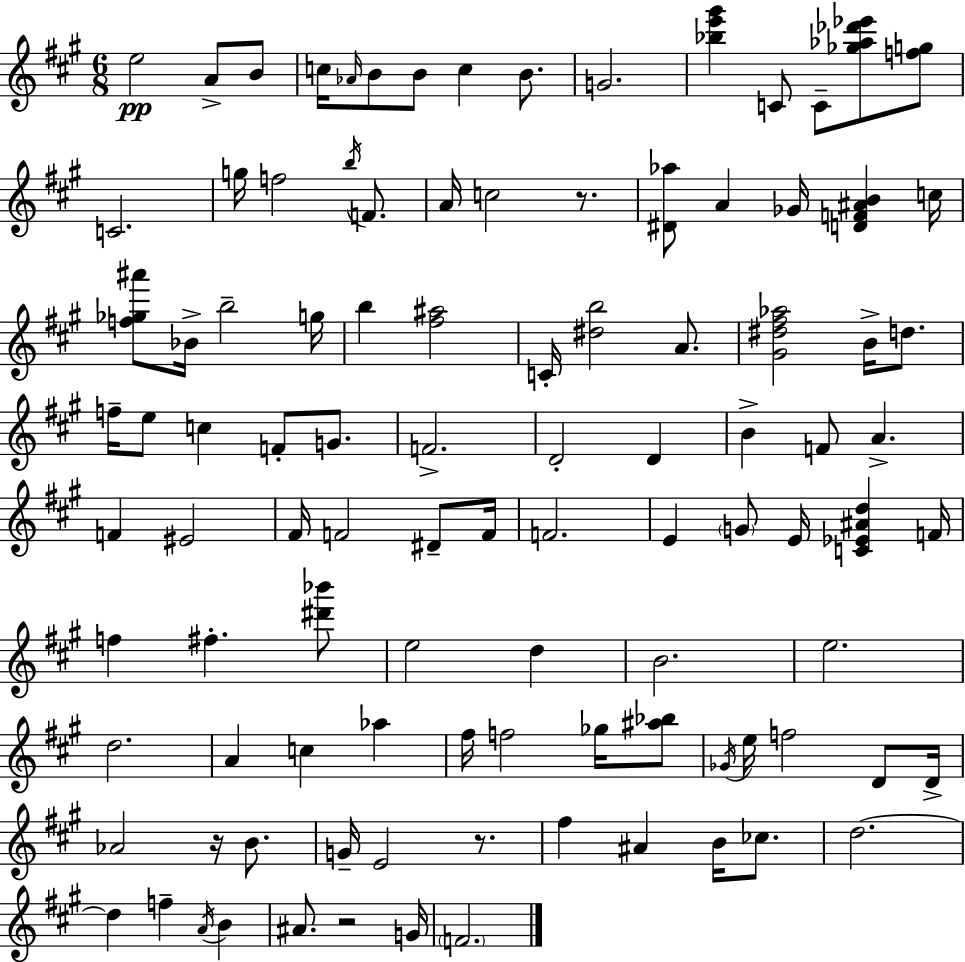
{
  \clef treble
  \numericTimeSignature
  \time 6/8
  \key a \major
  e''2\pp a'8-> b'8 | c''16 \grace { aes'16 } b'8 b'8 c''4 b'8. | g'2. | <bes'' e''' gis'''>4 c'8 c'8-- <ges'' aes'' des''' ees'''>8 <f'' g''>8 | \break c'2. | g''16 f''2 \acciaccatura { b''16 } f'8. | a'16 c''2 r8. | <dis' aes''>8 a'4 ges'16 <d' f' ais' b'>4 c''16 | \break <f'' ges'' ais'''>8 bes'16-> b''2-- g''16 | b''4 <fis'' ais''>2 | c'16-. <dis'' b''>2 a'8. | <gis' dis'' fis'' aes''>2 b'16-> d''8. | \break f''16-- e''8 c''4 f'8-. g'8. | f'2.-> | d'2-. d'4 | b'4-> f'8 a'4.-> | \break f'4 eis'2 | fis'16 f'2 dis'8-- f'16 | f'2. | e'4 \parenthesize g'8 e'16 <c' ees' ais' d''>4 f'16 | \break f''4 fis''4.-. <dis''' bes'''>8 | e''2 d''4 | b'2. | e''2. | \break d''2. | a'4 c''4 aes''4 | fis''16 f''2 ges''16 <ais'' bes''>8 | \acciaccatura { ges'16 } e''16 f''2 d'8 d'16-> | \break aes'2 r16 b'8. | g'16-- e'2 r8. | fis''4 ais'4 b'16 ces''8. | d''2.~ | \break d''4 f''4-- \acciaccatura { a'16 } b'4 | ais'8. r2 g'16 | \parenthesize f'2. | \bar "|."
}